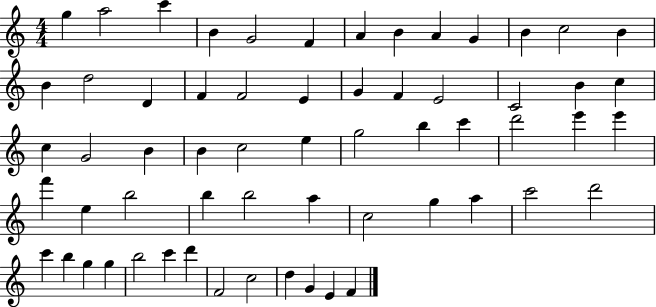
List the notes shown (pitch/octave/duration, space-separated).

G5/q A5/h C6/q B4/q G4/h F4/q A4/q B4/q A4/q G4/q B4/q C5/h B4/q B4/q D5/h D4/q F4/q F4/h E4/q G4/q F4/q E4/h C4/h B4/q C5/q C5/q G4/h B4/q B4/q C5/h E5/q G5/h B5/q C6/q D6/h E6/q E6/q F6/q E5/q B5/h B5/q B5/h A5/q C5/h G5/q A5/q C6/h D6/h C6/q B5/q G5/q G5/q B5/h C6/q D6/q F4/h C5/h D5/q G4/q E4/q F4/q